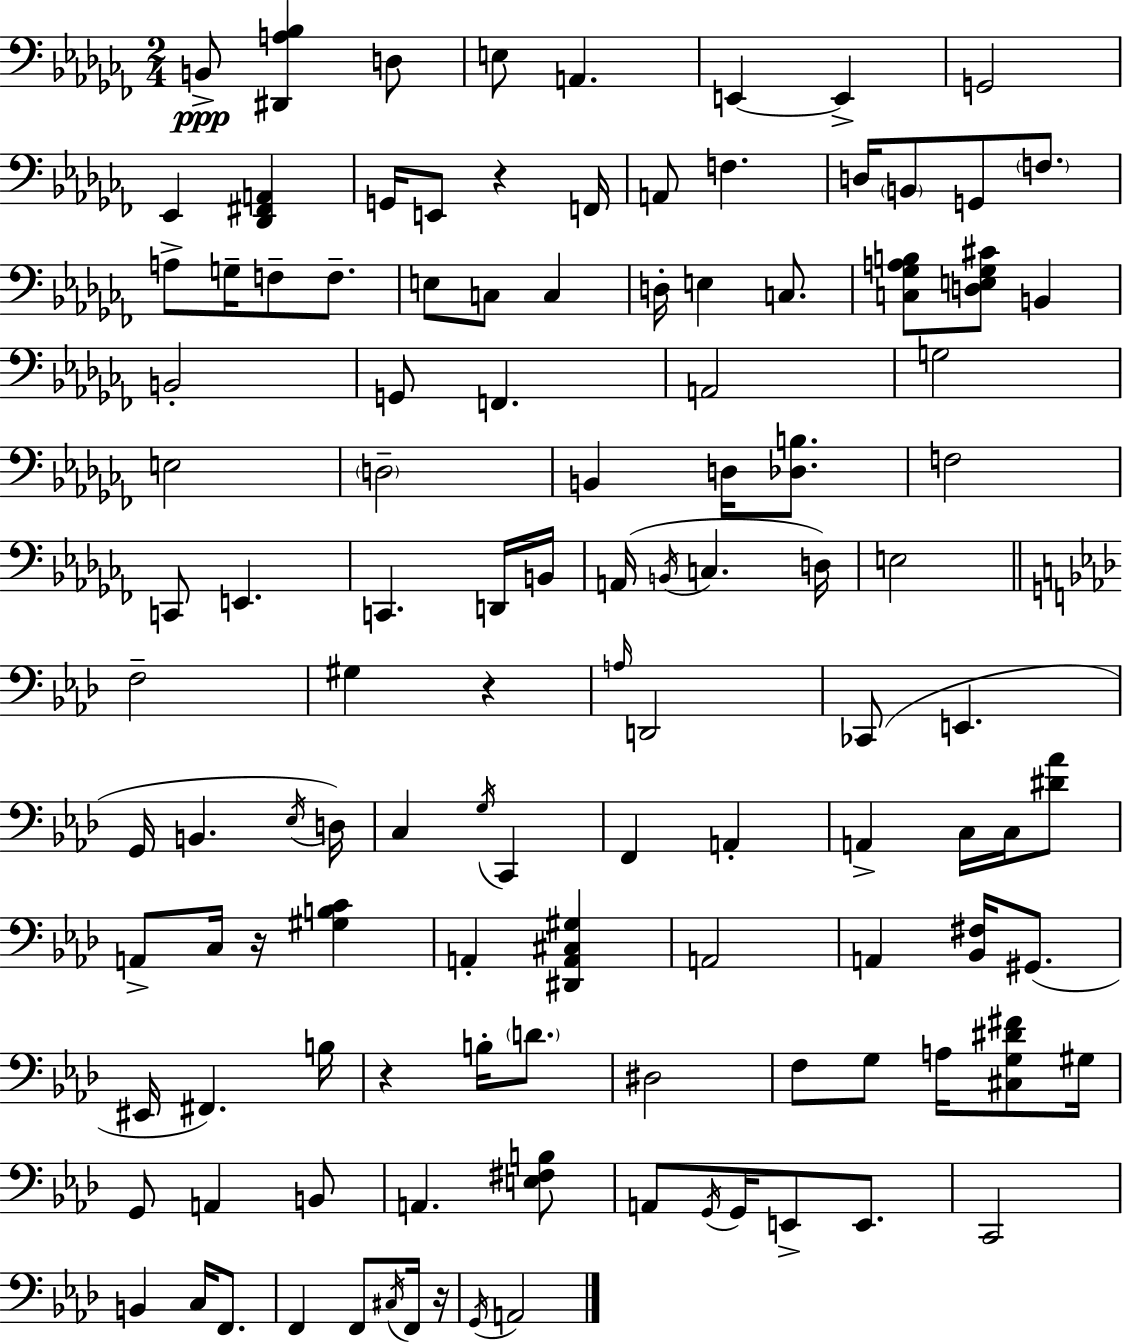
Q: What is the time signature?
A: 2/4